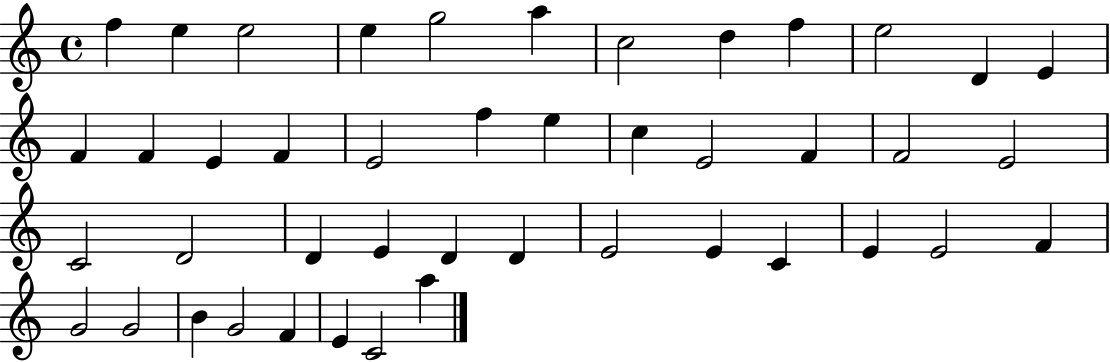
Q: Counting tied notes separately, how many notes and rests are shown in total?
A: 44